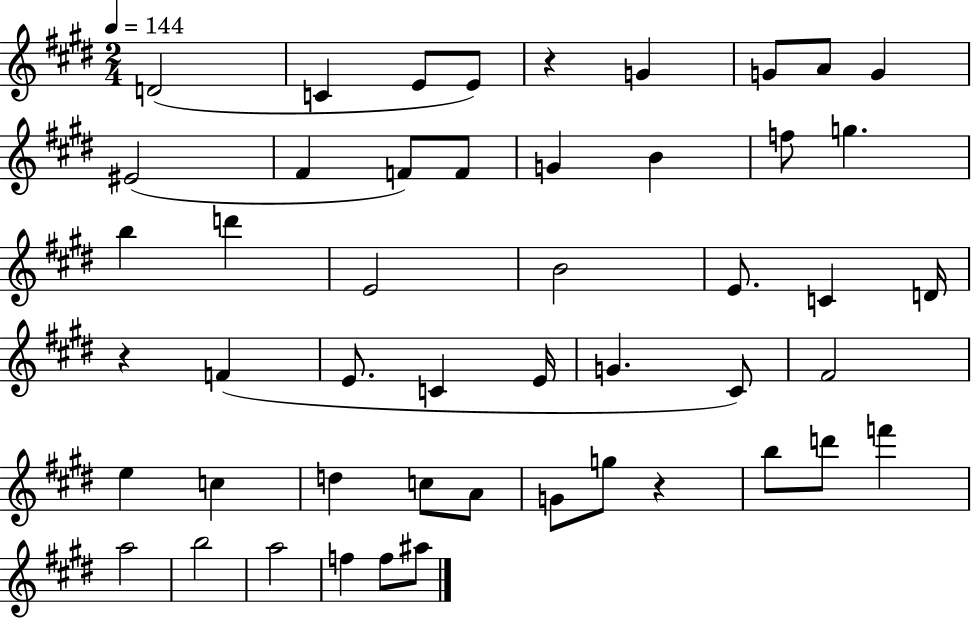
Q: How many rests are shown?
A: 3